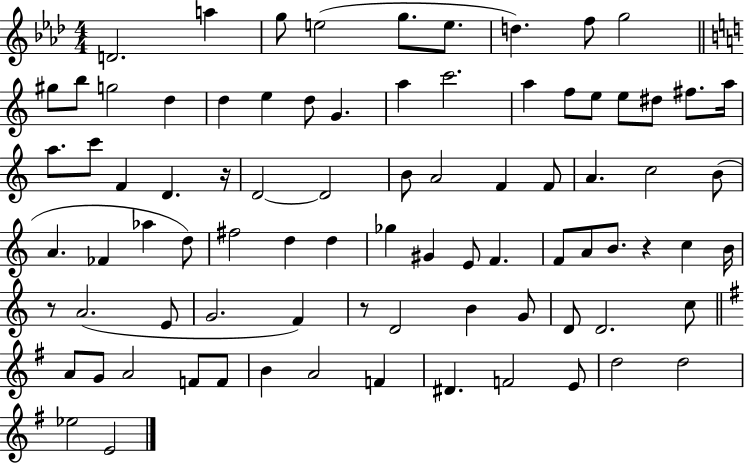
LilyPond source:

{
  \clef treble
  \numericTimeSignature
  \time 4/4
  \key aes \major
  d'2. a''4 | g''8 e''2( g''8. e''8. | d''4.) f''8 g''2 | \bar "||" \break \key c \major gis''8 b''8 g''2 d''4 | d''4 e''4 d''8 g'4. | a''4 c'''2. | a''4 f''8 e''8 e''8 dis''8 fis''8. a''16 | \break a''8. c'''8 f'4 d'4. r16 | d'2~ d'2 | b'8 a'2 f'4 f'8 | a'4. c''2 b'8( | \break a'4. fes'4 aes''4 d''8) | fis''2 d''4 d''4 | ges''4 gis'4 e'8 f'4. | f'8 a'8 b'8. r4 c''4 b'16 | \break r8 a'2.( e'8 | g'2. f'4) | r8 d'2 b'4 g'8 | d'8 d'2. c''8 | \break \bar "||" \break \key g \major a'8 g'8 a'2 f'8 f'8 | b'4 a'2 f'4 | dis'4. f'2 e'8 | d''2 d''2 | \break ees''2 e'2 | \bar "|."
}